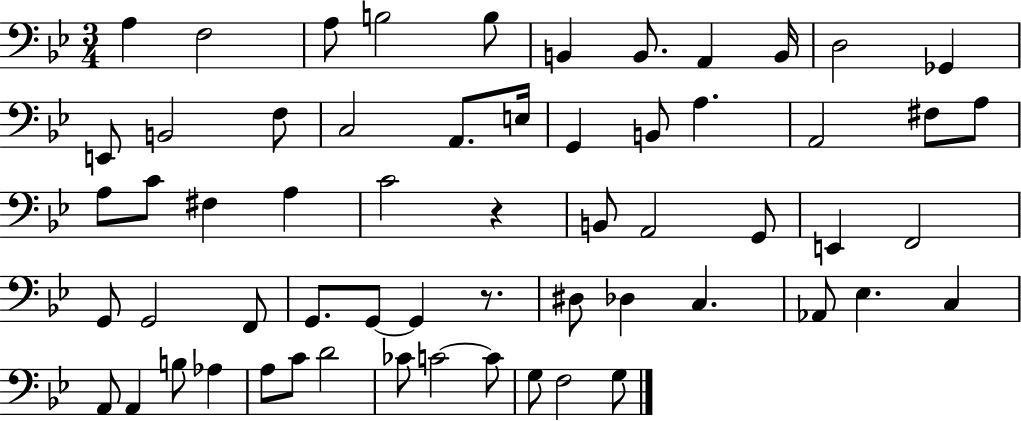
X:1
T:
M:3/4
L:1/8
K:Bb clef=bass
A,2 F,4 | A, =B,4 =B, | =B,,2 =B,,3/2 A,,2 =B,,/2 | D,4 _G,,2 |
=E,, =B,,4 F, | C,4 A,,3/2 =E,/2 | G,,2 =B,, A,3 | A,,4 ^F, A, |
A, C ^F,2 A,2 | C4 z2 | =B,, A,,4 G,, | =E,,2 F,,4 |
G,, G,,4 F,, | G,,3/2 G,,- G,,2 z3/2 | ^D, _D,2 C,3 | _A,, E,3 C,2 |
A,, A,,2 =B, _A,2 | A, C D4 | _C =C4- =C | G, F,4 G, |]